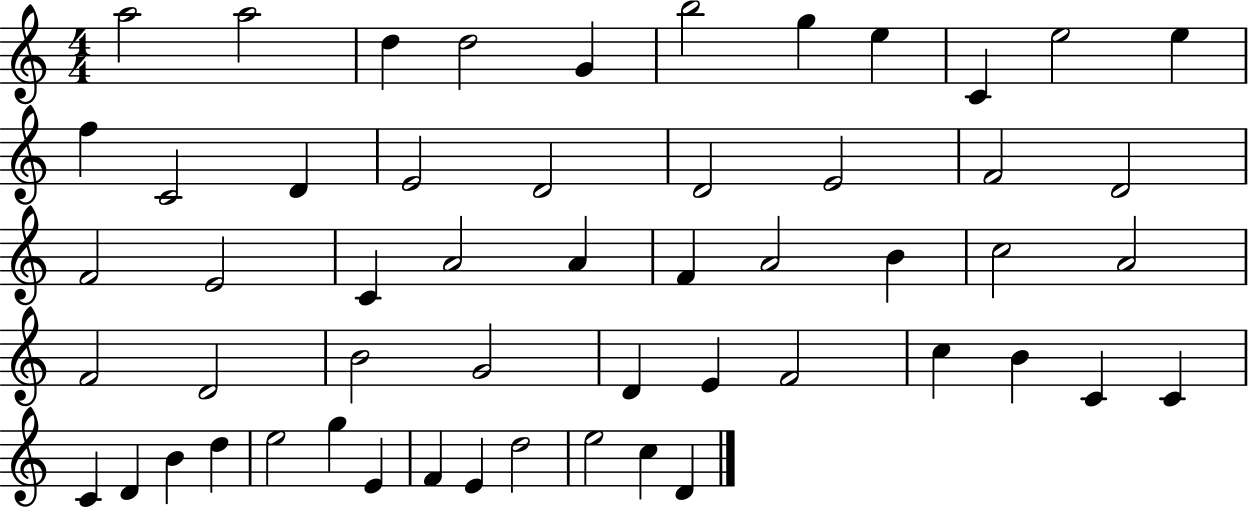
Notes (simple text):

A5/h A5/h D5/q D5/h G4/q B5/h G5/q E5/q C4/q E5/h E5/q F5/q C4/h D4/q E4/h D4/h D4/h E4/h F4/h D4/h F4/h E4/h C4/q A4/h A4/q F4/q A4/h B4/q C5/h A4/h F4/h D4/h B4/h G4/h D4/q E4/q F4/h C5/q B4/q C4/q C4/q C4/q D4/q B4/q D5/q E5/h G5/q E4/q F4/q E4/q D5/h E5/h C5/q D4/q